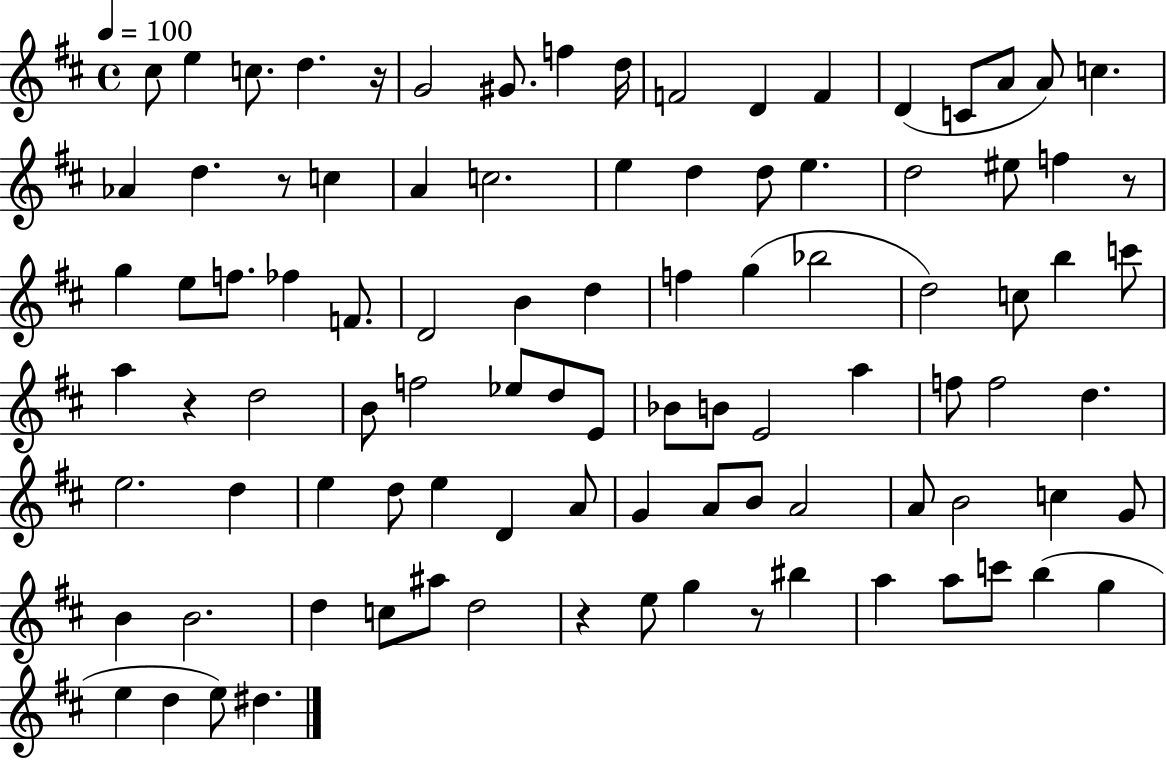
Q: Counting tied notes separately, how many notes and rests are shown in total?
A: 96